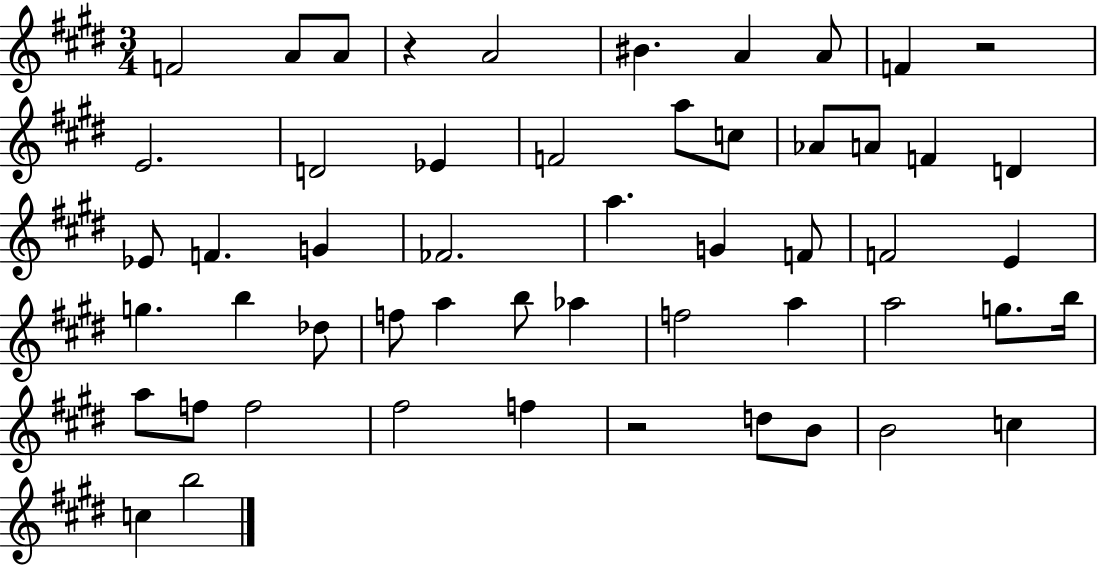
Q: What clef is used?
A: treble